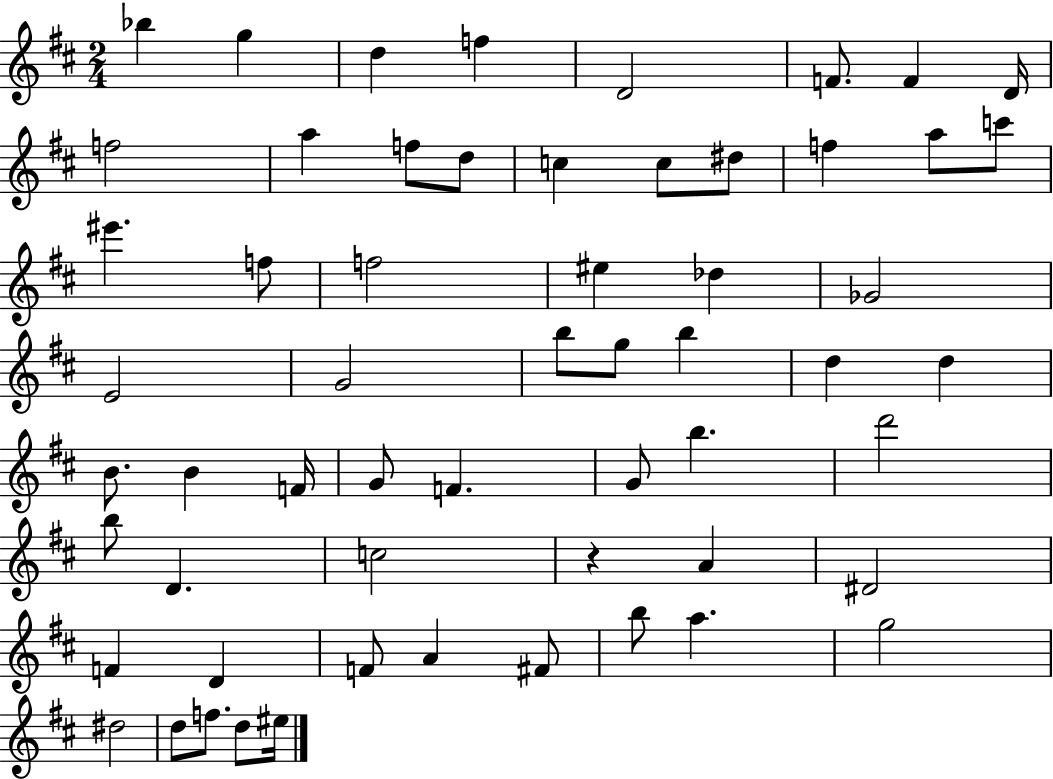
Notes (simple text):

Bb5/q G5/q D5/q F5/q D4/h F4/e. F4/q D4/s F5/h A5/q F5/e D5/e C5/q C5/e D#5/e F5/q A5/e C6/e E#6/q. F5/e F5/h E#5/q Db5/q Gb4/h E4/h G4/h B5/e G5/e B5/q D5/q D5/q B4/e. B4/q F4/s G4/e F4/q. G4/e B5/q. D6/h B5/e D4/q. C5/h R/q A4/q D#4/h F4/q D4/q F4/e A4/q F#4/e B5/e A5/q. G5/h D#5/h D5/e F5/e. D5/e E#5/s